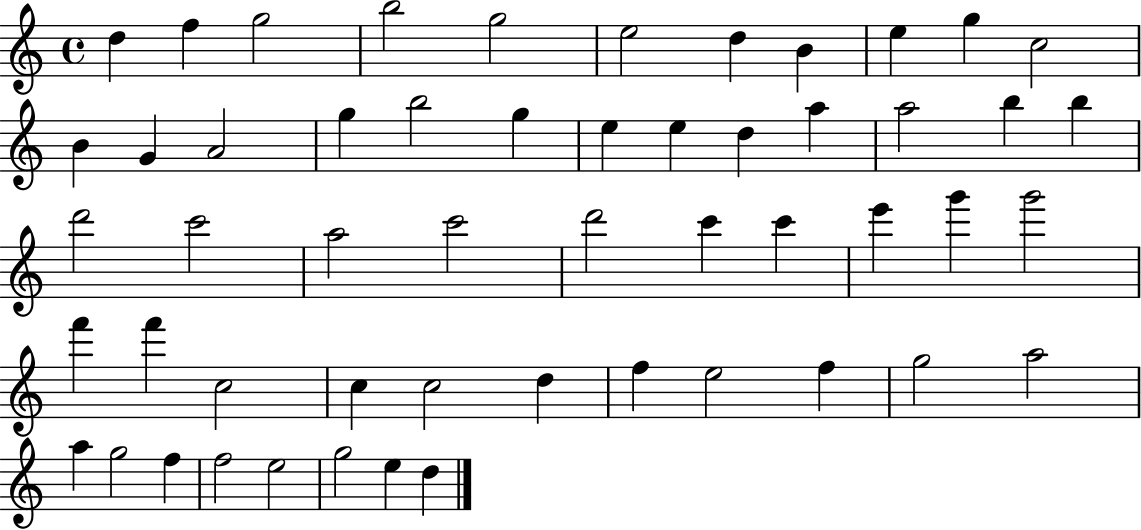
D5/q F5/q G5/h B5/h G5/h E5/h D5/q B4/q E5/q G5/q C5/h B4/q G4/q A4/h G5/q B5/h G5/q E5/q E5/q D5/q A5/q A5/h B5/q B5/q D6/h C6/h A5/h C6/h D6/h C6/q C6/q E6/q G6/q G6/h F6/q F6/q C5/h C5/q C5/h D5/q F5/q E5/h F5/q G5/h A5/h A5/q G5/h F5/q F5/h E5/h G5/h E5/q D5/q